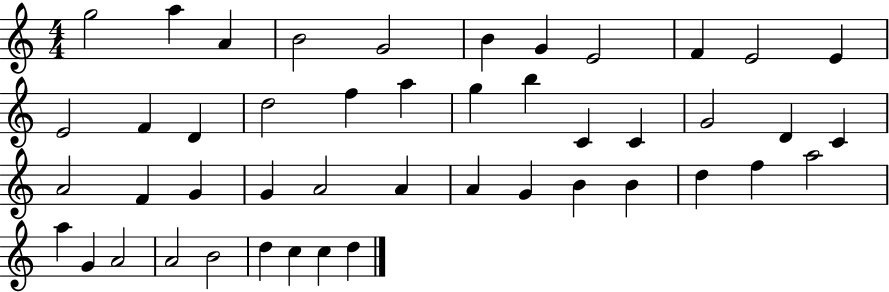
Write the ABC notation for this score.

X:1
T:
M:4/4
L:1/8
K:C
g4 a2 A2 | B4 G4 | B2 G2 E4 | F2 E4 E2 |
E4 F2 D2 | d4 f2 a2 | g2 b2 C2 C2 | G4 D2 C2 |
A4 F2 G2 | G2 A4 A2 | A2 G2 B2 B2 | d2 f2 a4 |
a2 G2 A4 | A4 B4 | d2 c2 c2 d2 |]